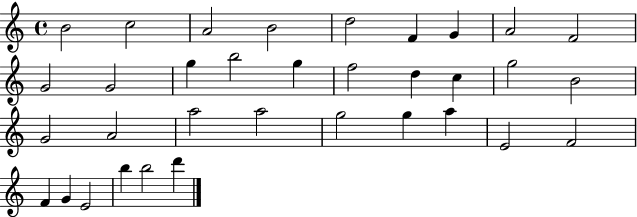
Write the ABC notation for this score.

X:1
T:
M:C
L:1/8
K:C
B4 c4 | A4 B4 | d4 F2 G2 | A4 F4 |
G4 G4 | g2 b4 g2 | f4 d2 c2 | g4 B4 |
G4 A4 | a4 a4 | g4 g2 a2 | E4 F4 |
F2 G2 E4 | b2 b4 d'2 |]